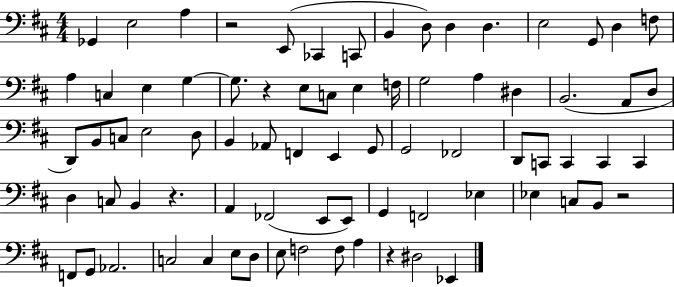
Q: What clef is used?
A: bass